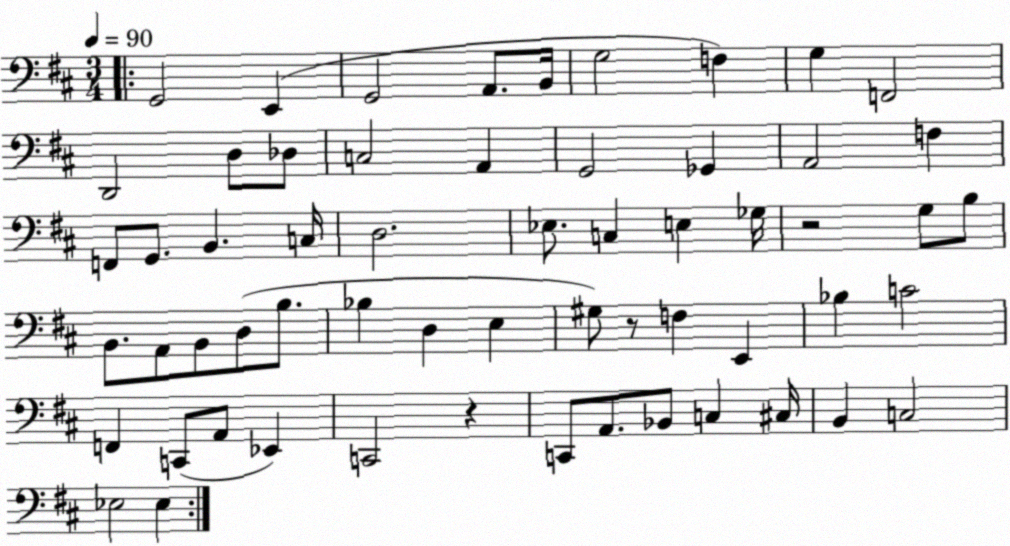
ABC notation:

X:1
T:
M:3/4
L:1/8
Q:1/4=90
K:D clef=bass
|: G,,4 (E,,2 | G,,4 A,,3/2 B,,/2 | G,4 =F,2) | G,2 =F,,4 |
D,,4 D, _D, | =C,4 A,,2 | G,,4 _G,,2 | A,,4 =F,2 |
=F,, G,,3/2 B,,3 =C,/2 | D,6 | _E,3/2 =C,2 =E,2 _G,/2 | z4 G, B, |
B,,3/2 A,, B,, (D, B,3/2 | _B,2 D,2 E,2 | ^G,) z =F,2 E,,2 | _B,2 =C4 |
=F,,2 (=C,, A,, _E,,2) | =C,,4 z2 | =C,, A,,3/2 _B,, =C,2 ^C,/2 | B,,2 =C,4 |
_E,4 _E,2 :|